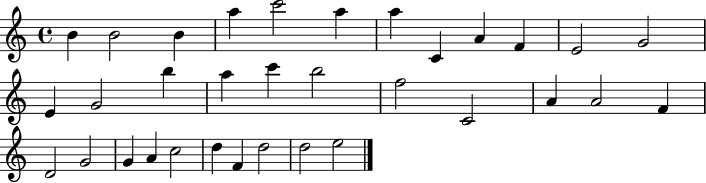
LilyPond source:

{
  \clef treble
  \time 4/4
  \defaultTimeSignature
  \key c \major
  b'4 b'2 b'4 | a''4 c'''2 a''4 | a''4 c'4 a'4 f'4 | e'2 g'2 | \break e'4 g'2 b''4 | a''4 c'''4 b''2 | f''2 c'2 | a'4 a'2 f'4 | \break d'2 g'2 | g'4 a'4 c''2 | d''4 f'4 d''2 | d''2 e''2 | \break \bar "|."
}